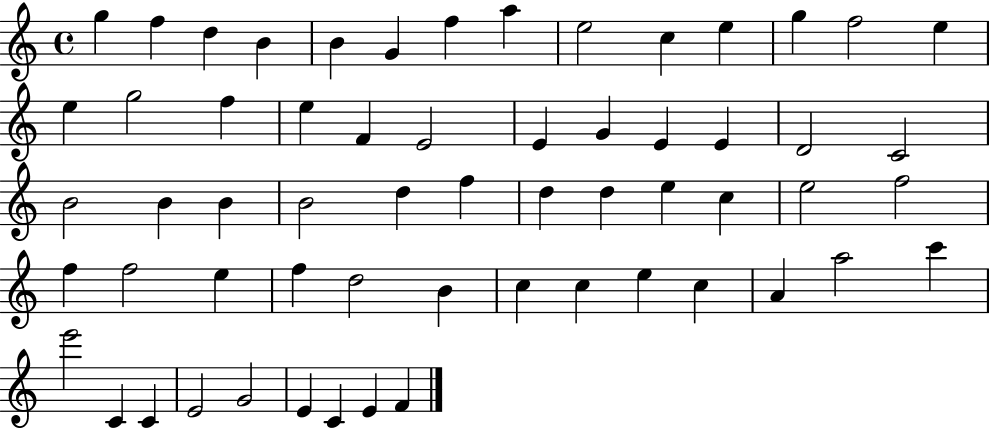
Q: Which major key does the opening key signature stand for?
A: C major